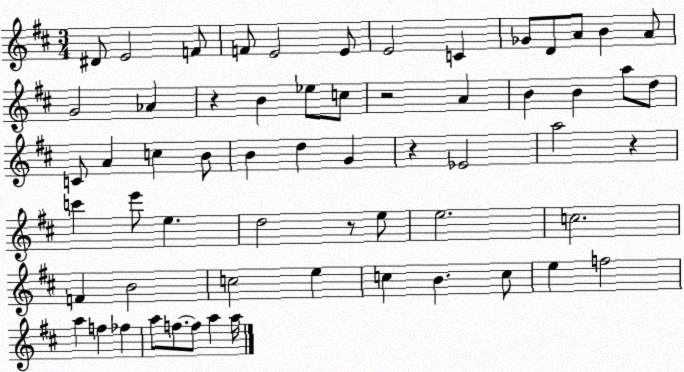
X:1
T:
M:3/4
L:1/8
K:D
^D E4 =F | =F E4 E | E4 =C2 | _G D A B2 A |
G4 _A2 | z2 B2 _e =c | z4 A2 | B2 B2 a d |
=C A2 =c2 B | B2 d2 G2 | z2 _E4 | a4 z2 |
=c'2 e' e3 | d4 z e | e6 | =c6 |
=F2 B4 | =c4 e2 | =c2 B3 =c | e2 =f4 |
a2 =f2 _f2 | a =f3/2- =f a2 a/2 |]